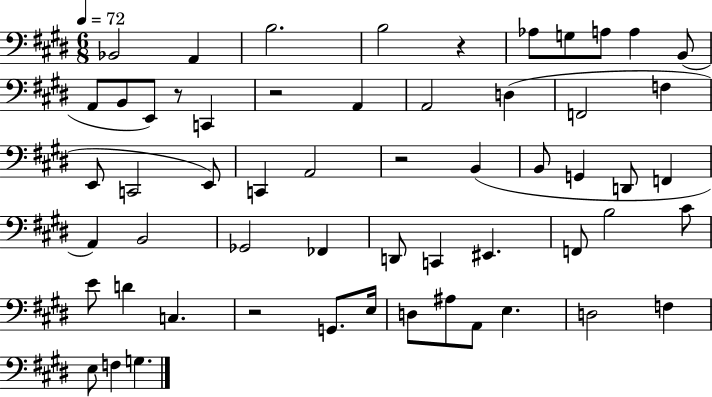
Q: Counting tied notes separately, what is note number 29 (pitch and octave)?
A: A2